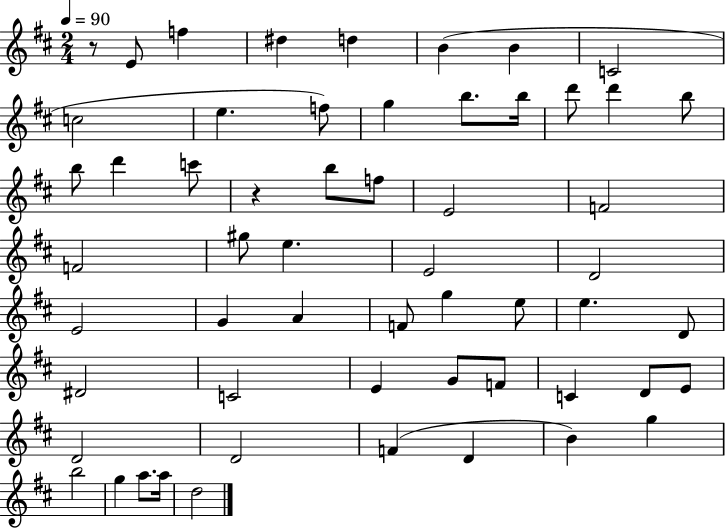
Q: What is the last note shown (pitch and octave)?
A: D5